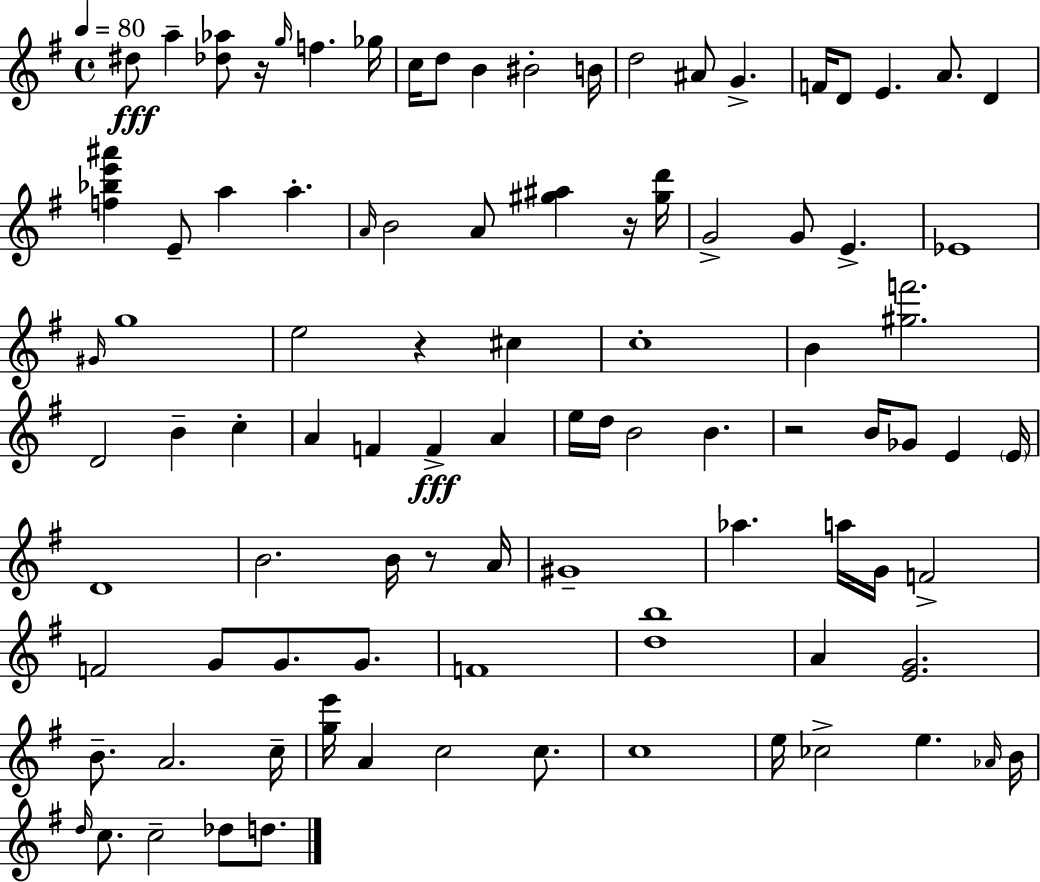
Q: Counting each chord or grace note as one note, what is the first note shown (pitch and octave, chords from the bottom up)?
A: D#5